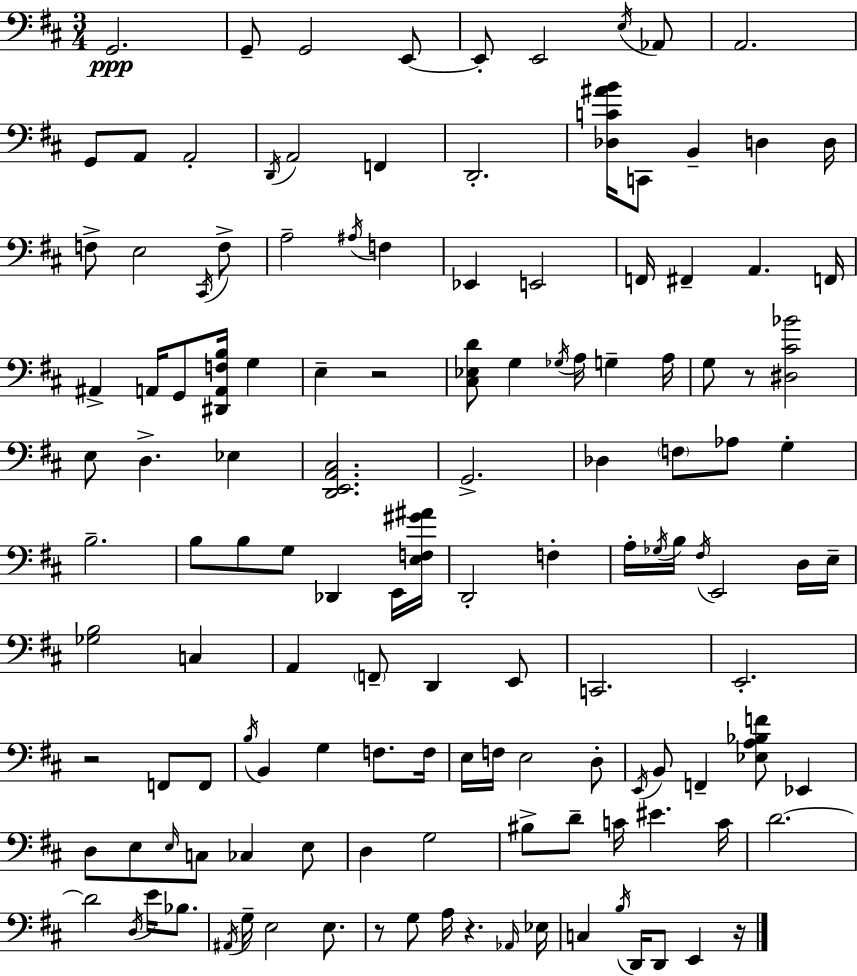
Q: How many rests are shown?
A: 6